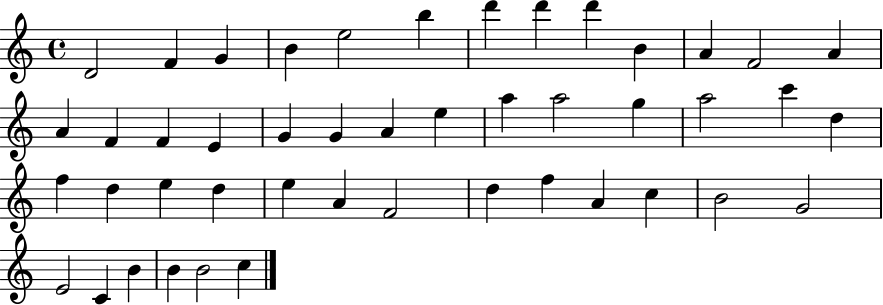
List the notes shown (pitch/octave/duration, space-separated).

D4/h F4/q G4/q B4/q E5/h B5/q D6/q D6/q D6/q B4/q A4/q F4/h A4/q A4/q F4/q F4/q E4/q G4/q G4/q A4/q E5/q A5/q A5/h G5/q A5/h C6/q D5/q F5/q D5/q E5/q D5/q E5/q A4/q F4/h D5/q F5/q A4/q C5/q B4/h G4/h E4/h C4/q B4/q B4/q B4/h C5/q